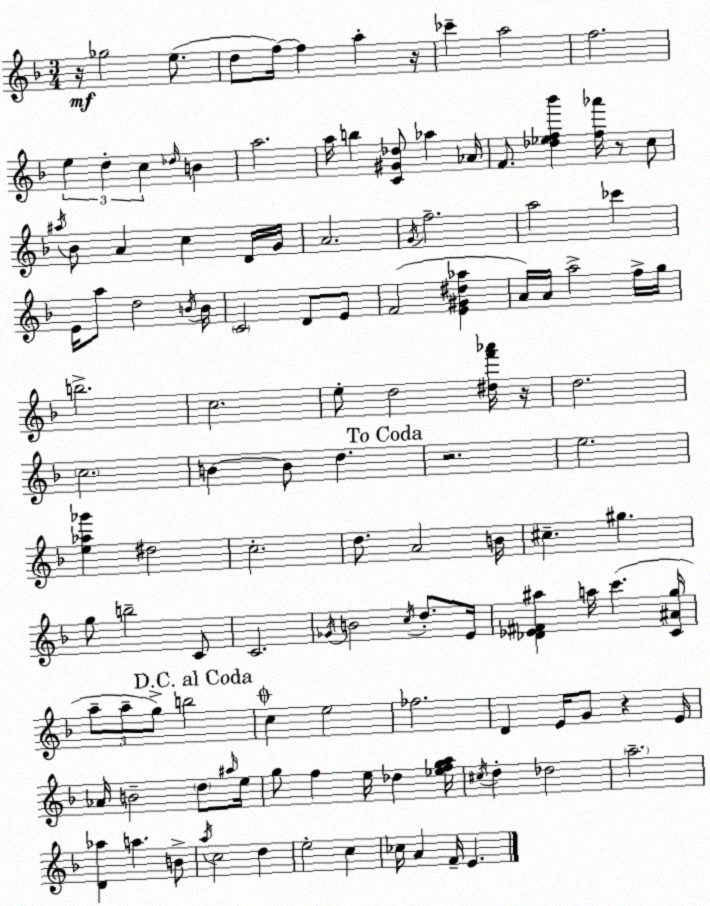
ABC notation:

X:1
T:
M:3/4
L:1/8
K:F
!mf!z/2 _g4 (e3/2 | d f/2-) f2 .a2 z/2 | !tenuto!_c'2 a4 | f6 |
(3e2 .d2 c2 {_d/2} =B2 | a6 | a/2 =b2 [C^G_d] _a2 _A/2 | F3/2 [_d_efb']2 [f_a']/2 z c |
{/^a/2} B =A2 c2 D/2 G/2 | A6 | {/G/2} !tenuto!f6 | a4 _c'2 |
E/2 a d4 {/=B/2} =B/2 | C4 D E | (F4 [E^G^d_a]2 | A/2) A/2 !accent!a4 !accent!f/2 g/2 |
!accent!=b6 | c6 | .e d4 [^df'_a']/2 z/2 | d6 |
c6 | =B2- =B d3 "^To Coda"| z6 | e6 |
[e_a_g']2 ^d4 | .c6 | d3/2 A4 =B/2 | !tenuto!^c3 ^g3 |
g !tenuto!=b4 C | C6 | {/_G/2} =B4 {/c/2} .d3/2 E/2 | [_D_E^F^a]2 =a/2 (c'3 [C^Ag]/2 |
(3!tenuto!a !tenuto!a !accent!g) =b4 "^D.C. al Coda"| !coda!c2 e4 | _f6 | D2 E/2 G z2 E/2 |
_A/2 !tenuto!=B4 d {^a/2} e/2 | g f2 e/2 _d2 [_efga]/2 | {/^c/2} .d2 _d4 | !tenuto!a6 |
[D_a]2 =a3 !accent!=B | {/a/2} c4 d2 | .e4 c2 | _c/2 A2 !tenuto!F/2 E3 |]